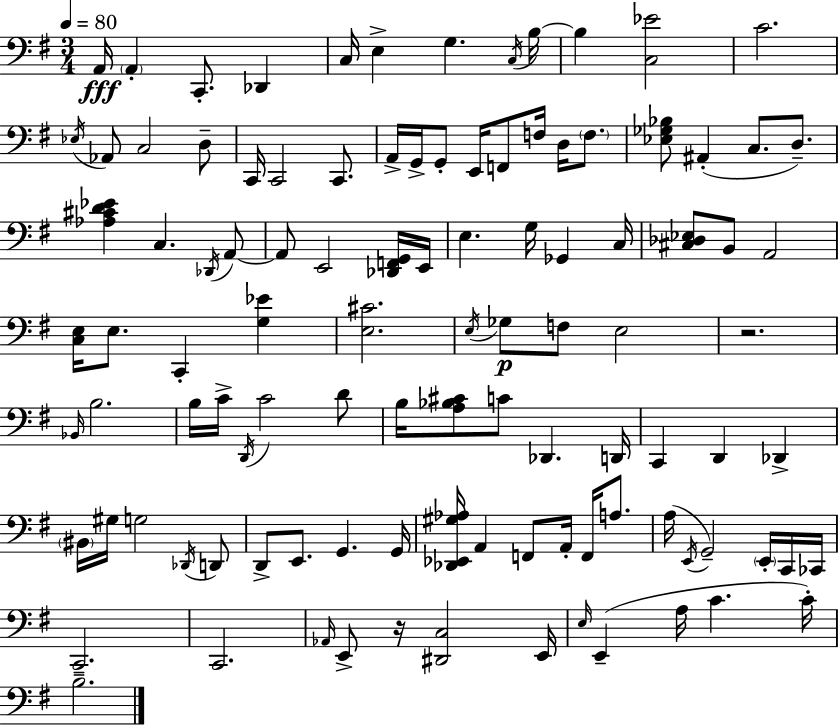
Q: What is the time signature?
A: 3/4